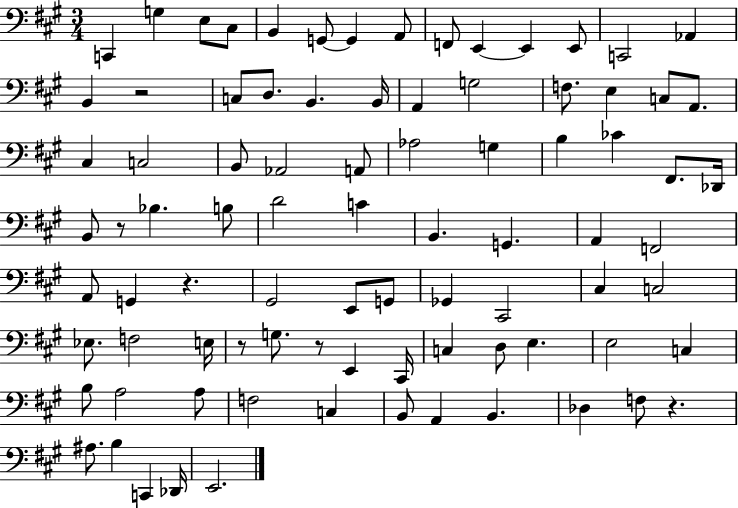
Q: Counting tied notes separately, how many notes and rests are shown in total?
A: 86